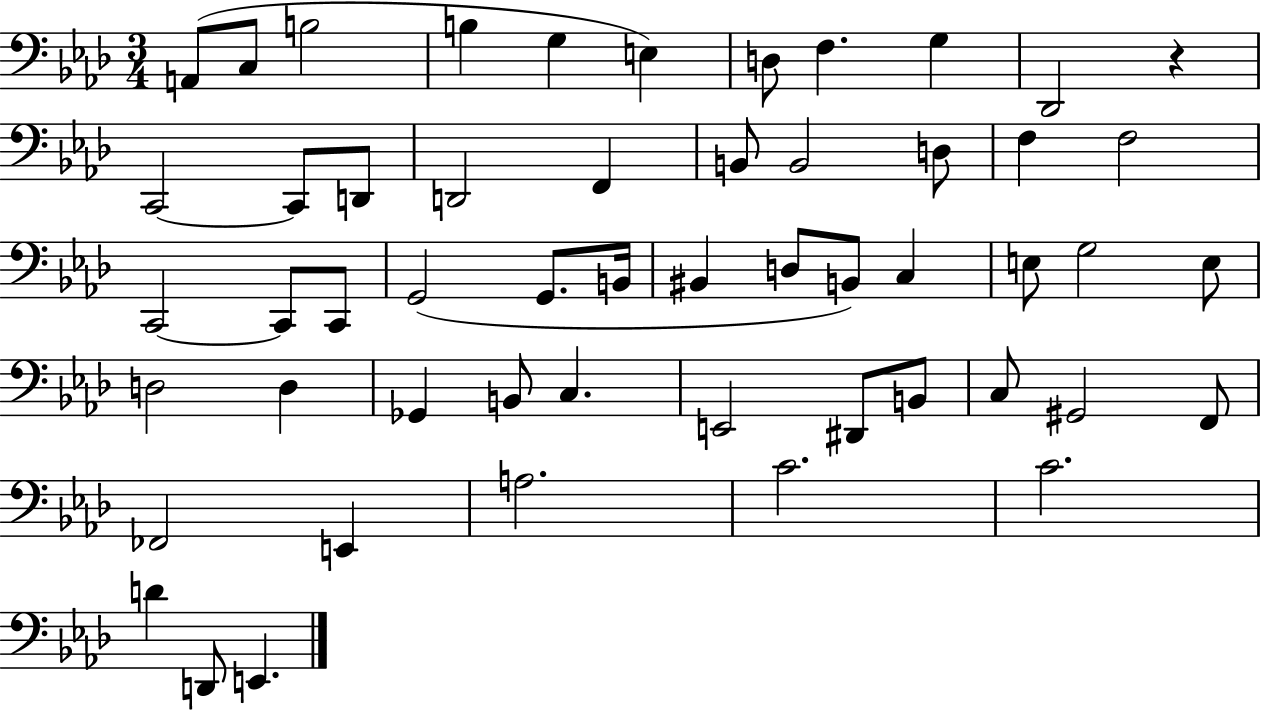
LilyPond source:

{
  \clef bass
  \numericTimeSignature
  \time 3/4
  \key aes \major
  a,8( c8 b2 | b4 g4 e4) | d8 f4. g4 | des,2 r4 | \break c,2~ c,8 d,8 | d,2 f,4 | b,8 b,2 d8 | f4 f2 | \break c,2~ c,8 c,8 | g,2( g,8. b,16 | bis,4 d8 b,8) c4 | e8 g2 e8 | \break d2 d4 | ges,4 b,8 c4. | e,2 dis,8 b,8 | c8 gis,2 f,8 | \break fes,2 e,4 | a2. | c'2. | c'2. | \break d'4 d,8 e,4. | \bar "|."
}